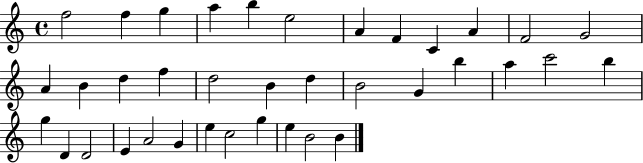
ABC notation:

X:1
T:
M:C
L:1/8
K:C
f4 f2 g2 | a2 b2 e4 | A2 F2 C2 A2 | F4 G4 |
A2 B2 d2 f2 | d4 B2 d2 | B4 G2 b2 | a2 c'4 b2 |
g2 D2 D4 | E2 A4 G2 | e2 c4 g2 | e2 B4 B2 |]